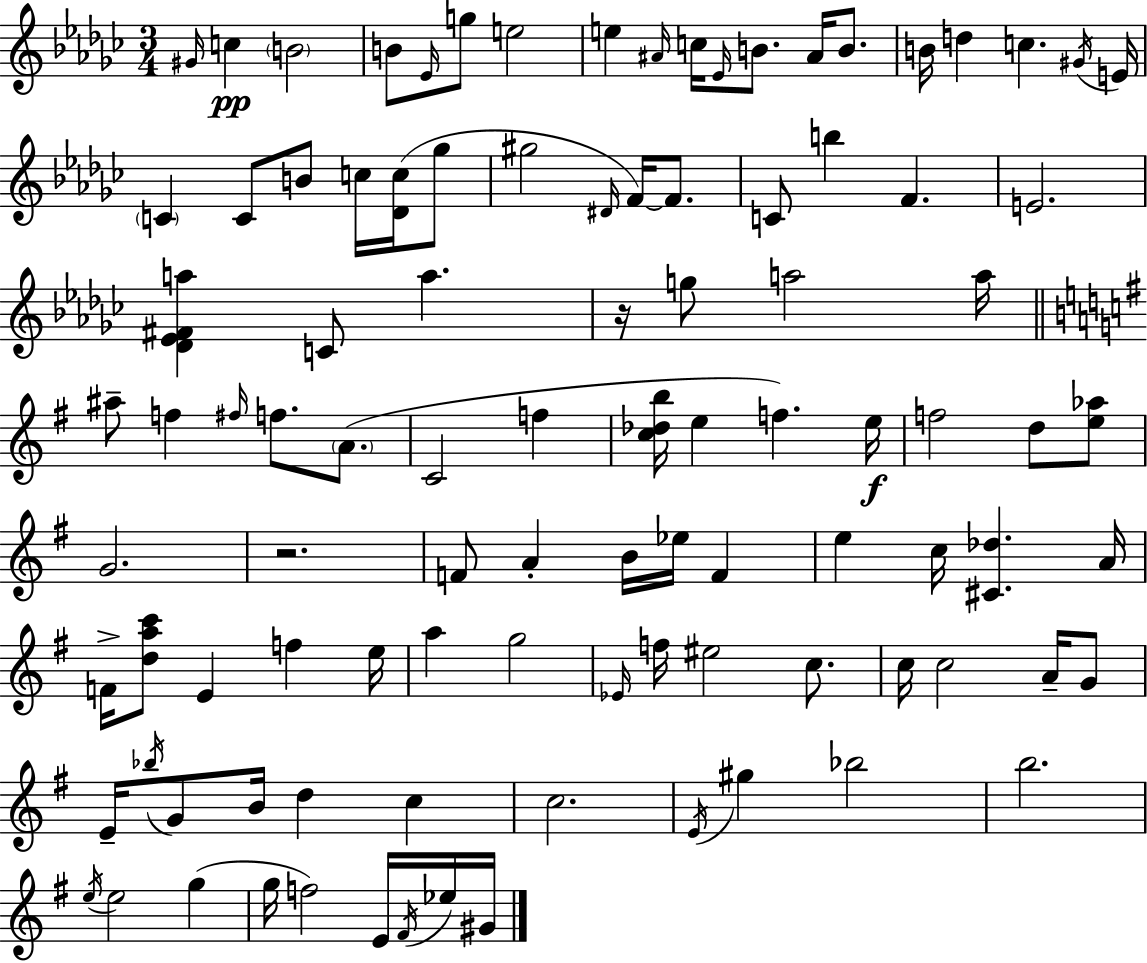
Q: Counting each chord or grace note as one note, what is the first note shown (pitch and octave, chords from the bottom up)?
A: G#4